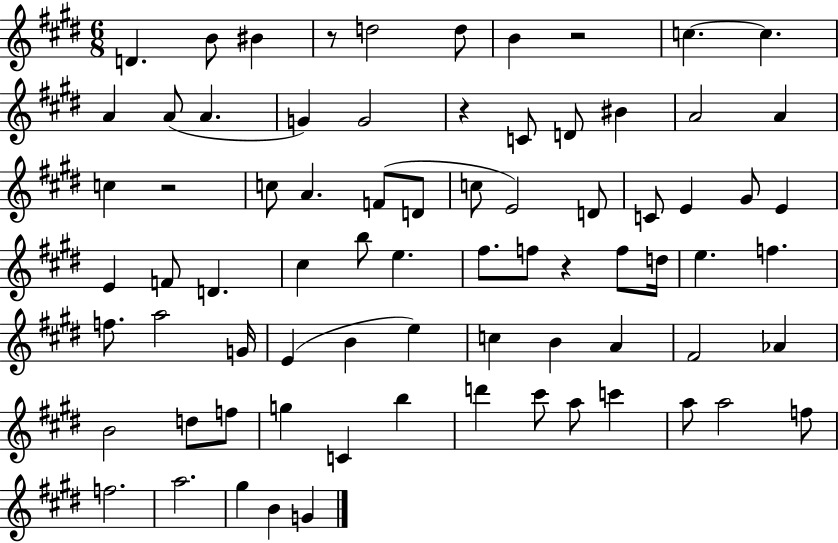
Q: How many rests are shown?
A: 5